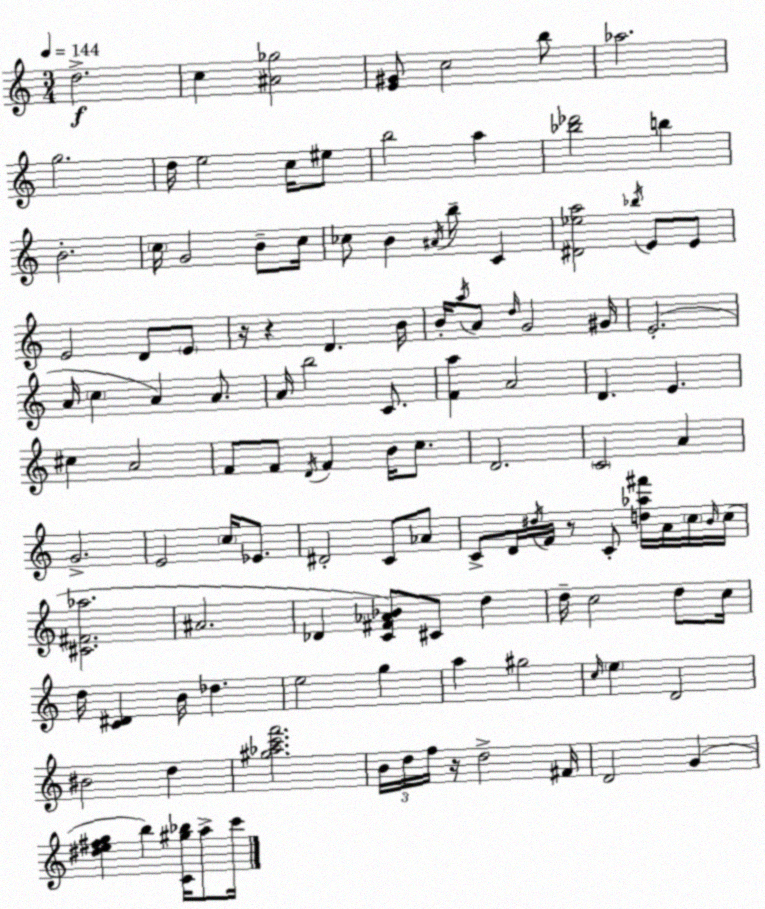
X:1
T:
M:3/4
L:1/8
Q:1/4=144
K:Am
!f!!accent!d6 | c2 [^A_g]4 | [E^G] c4 b | _a6 |
g6 | d/2 e4 c/2 ^e | b4 a2 | [_b_d']4 =b2 |
.B6 | c/2 G4 !tenuto!B c/2 | _c B2 {/^A/2} !tenuto!b =C2 | [^D_ea]4 {/_b/2} =E =E |
E4 D E | z/2 z2 D3 B/2 | .B/2 {/a/2} A {d/2} G4 ^G/2 | (.E6 |
A/2 c2 A2) A3/2 | A/2 b4 C3/2 | [Fa]2 A4 | D3 E3 |
^c2 A4 | F F {/D/2} F2 B/2 c3/2 | D6 | C4 A2 |
!accent!G6 | E4 c/2 _E3/2 | .^D4 C _A | !accent!C D/2 {/^d/2} F/2 z .C [=d_a^f']/2 =A/2 c/2 {B/2} (c/2 |
[^C^F_a]6 | ^A6 | _D2 [C^F_A_B]) ^C =d2 | !tenuto!d/2 c4 d c/2 |
d/2 [C^D]2 B/2 _d3 | e4 g2 | a2 ^g4 | {c/2} e2 D4 |
^B4 d2 | [^g_ac'f']6 | (3B/2 d/2 f/2 z/2 !accent!d4 ^F/2 | D4 (G2 |
[^de^fg]2 b2) [C^g_b]/2 !accent!a c'/2 |]